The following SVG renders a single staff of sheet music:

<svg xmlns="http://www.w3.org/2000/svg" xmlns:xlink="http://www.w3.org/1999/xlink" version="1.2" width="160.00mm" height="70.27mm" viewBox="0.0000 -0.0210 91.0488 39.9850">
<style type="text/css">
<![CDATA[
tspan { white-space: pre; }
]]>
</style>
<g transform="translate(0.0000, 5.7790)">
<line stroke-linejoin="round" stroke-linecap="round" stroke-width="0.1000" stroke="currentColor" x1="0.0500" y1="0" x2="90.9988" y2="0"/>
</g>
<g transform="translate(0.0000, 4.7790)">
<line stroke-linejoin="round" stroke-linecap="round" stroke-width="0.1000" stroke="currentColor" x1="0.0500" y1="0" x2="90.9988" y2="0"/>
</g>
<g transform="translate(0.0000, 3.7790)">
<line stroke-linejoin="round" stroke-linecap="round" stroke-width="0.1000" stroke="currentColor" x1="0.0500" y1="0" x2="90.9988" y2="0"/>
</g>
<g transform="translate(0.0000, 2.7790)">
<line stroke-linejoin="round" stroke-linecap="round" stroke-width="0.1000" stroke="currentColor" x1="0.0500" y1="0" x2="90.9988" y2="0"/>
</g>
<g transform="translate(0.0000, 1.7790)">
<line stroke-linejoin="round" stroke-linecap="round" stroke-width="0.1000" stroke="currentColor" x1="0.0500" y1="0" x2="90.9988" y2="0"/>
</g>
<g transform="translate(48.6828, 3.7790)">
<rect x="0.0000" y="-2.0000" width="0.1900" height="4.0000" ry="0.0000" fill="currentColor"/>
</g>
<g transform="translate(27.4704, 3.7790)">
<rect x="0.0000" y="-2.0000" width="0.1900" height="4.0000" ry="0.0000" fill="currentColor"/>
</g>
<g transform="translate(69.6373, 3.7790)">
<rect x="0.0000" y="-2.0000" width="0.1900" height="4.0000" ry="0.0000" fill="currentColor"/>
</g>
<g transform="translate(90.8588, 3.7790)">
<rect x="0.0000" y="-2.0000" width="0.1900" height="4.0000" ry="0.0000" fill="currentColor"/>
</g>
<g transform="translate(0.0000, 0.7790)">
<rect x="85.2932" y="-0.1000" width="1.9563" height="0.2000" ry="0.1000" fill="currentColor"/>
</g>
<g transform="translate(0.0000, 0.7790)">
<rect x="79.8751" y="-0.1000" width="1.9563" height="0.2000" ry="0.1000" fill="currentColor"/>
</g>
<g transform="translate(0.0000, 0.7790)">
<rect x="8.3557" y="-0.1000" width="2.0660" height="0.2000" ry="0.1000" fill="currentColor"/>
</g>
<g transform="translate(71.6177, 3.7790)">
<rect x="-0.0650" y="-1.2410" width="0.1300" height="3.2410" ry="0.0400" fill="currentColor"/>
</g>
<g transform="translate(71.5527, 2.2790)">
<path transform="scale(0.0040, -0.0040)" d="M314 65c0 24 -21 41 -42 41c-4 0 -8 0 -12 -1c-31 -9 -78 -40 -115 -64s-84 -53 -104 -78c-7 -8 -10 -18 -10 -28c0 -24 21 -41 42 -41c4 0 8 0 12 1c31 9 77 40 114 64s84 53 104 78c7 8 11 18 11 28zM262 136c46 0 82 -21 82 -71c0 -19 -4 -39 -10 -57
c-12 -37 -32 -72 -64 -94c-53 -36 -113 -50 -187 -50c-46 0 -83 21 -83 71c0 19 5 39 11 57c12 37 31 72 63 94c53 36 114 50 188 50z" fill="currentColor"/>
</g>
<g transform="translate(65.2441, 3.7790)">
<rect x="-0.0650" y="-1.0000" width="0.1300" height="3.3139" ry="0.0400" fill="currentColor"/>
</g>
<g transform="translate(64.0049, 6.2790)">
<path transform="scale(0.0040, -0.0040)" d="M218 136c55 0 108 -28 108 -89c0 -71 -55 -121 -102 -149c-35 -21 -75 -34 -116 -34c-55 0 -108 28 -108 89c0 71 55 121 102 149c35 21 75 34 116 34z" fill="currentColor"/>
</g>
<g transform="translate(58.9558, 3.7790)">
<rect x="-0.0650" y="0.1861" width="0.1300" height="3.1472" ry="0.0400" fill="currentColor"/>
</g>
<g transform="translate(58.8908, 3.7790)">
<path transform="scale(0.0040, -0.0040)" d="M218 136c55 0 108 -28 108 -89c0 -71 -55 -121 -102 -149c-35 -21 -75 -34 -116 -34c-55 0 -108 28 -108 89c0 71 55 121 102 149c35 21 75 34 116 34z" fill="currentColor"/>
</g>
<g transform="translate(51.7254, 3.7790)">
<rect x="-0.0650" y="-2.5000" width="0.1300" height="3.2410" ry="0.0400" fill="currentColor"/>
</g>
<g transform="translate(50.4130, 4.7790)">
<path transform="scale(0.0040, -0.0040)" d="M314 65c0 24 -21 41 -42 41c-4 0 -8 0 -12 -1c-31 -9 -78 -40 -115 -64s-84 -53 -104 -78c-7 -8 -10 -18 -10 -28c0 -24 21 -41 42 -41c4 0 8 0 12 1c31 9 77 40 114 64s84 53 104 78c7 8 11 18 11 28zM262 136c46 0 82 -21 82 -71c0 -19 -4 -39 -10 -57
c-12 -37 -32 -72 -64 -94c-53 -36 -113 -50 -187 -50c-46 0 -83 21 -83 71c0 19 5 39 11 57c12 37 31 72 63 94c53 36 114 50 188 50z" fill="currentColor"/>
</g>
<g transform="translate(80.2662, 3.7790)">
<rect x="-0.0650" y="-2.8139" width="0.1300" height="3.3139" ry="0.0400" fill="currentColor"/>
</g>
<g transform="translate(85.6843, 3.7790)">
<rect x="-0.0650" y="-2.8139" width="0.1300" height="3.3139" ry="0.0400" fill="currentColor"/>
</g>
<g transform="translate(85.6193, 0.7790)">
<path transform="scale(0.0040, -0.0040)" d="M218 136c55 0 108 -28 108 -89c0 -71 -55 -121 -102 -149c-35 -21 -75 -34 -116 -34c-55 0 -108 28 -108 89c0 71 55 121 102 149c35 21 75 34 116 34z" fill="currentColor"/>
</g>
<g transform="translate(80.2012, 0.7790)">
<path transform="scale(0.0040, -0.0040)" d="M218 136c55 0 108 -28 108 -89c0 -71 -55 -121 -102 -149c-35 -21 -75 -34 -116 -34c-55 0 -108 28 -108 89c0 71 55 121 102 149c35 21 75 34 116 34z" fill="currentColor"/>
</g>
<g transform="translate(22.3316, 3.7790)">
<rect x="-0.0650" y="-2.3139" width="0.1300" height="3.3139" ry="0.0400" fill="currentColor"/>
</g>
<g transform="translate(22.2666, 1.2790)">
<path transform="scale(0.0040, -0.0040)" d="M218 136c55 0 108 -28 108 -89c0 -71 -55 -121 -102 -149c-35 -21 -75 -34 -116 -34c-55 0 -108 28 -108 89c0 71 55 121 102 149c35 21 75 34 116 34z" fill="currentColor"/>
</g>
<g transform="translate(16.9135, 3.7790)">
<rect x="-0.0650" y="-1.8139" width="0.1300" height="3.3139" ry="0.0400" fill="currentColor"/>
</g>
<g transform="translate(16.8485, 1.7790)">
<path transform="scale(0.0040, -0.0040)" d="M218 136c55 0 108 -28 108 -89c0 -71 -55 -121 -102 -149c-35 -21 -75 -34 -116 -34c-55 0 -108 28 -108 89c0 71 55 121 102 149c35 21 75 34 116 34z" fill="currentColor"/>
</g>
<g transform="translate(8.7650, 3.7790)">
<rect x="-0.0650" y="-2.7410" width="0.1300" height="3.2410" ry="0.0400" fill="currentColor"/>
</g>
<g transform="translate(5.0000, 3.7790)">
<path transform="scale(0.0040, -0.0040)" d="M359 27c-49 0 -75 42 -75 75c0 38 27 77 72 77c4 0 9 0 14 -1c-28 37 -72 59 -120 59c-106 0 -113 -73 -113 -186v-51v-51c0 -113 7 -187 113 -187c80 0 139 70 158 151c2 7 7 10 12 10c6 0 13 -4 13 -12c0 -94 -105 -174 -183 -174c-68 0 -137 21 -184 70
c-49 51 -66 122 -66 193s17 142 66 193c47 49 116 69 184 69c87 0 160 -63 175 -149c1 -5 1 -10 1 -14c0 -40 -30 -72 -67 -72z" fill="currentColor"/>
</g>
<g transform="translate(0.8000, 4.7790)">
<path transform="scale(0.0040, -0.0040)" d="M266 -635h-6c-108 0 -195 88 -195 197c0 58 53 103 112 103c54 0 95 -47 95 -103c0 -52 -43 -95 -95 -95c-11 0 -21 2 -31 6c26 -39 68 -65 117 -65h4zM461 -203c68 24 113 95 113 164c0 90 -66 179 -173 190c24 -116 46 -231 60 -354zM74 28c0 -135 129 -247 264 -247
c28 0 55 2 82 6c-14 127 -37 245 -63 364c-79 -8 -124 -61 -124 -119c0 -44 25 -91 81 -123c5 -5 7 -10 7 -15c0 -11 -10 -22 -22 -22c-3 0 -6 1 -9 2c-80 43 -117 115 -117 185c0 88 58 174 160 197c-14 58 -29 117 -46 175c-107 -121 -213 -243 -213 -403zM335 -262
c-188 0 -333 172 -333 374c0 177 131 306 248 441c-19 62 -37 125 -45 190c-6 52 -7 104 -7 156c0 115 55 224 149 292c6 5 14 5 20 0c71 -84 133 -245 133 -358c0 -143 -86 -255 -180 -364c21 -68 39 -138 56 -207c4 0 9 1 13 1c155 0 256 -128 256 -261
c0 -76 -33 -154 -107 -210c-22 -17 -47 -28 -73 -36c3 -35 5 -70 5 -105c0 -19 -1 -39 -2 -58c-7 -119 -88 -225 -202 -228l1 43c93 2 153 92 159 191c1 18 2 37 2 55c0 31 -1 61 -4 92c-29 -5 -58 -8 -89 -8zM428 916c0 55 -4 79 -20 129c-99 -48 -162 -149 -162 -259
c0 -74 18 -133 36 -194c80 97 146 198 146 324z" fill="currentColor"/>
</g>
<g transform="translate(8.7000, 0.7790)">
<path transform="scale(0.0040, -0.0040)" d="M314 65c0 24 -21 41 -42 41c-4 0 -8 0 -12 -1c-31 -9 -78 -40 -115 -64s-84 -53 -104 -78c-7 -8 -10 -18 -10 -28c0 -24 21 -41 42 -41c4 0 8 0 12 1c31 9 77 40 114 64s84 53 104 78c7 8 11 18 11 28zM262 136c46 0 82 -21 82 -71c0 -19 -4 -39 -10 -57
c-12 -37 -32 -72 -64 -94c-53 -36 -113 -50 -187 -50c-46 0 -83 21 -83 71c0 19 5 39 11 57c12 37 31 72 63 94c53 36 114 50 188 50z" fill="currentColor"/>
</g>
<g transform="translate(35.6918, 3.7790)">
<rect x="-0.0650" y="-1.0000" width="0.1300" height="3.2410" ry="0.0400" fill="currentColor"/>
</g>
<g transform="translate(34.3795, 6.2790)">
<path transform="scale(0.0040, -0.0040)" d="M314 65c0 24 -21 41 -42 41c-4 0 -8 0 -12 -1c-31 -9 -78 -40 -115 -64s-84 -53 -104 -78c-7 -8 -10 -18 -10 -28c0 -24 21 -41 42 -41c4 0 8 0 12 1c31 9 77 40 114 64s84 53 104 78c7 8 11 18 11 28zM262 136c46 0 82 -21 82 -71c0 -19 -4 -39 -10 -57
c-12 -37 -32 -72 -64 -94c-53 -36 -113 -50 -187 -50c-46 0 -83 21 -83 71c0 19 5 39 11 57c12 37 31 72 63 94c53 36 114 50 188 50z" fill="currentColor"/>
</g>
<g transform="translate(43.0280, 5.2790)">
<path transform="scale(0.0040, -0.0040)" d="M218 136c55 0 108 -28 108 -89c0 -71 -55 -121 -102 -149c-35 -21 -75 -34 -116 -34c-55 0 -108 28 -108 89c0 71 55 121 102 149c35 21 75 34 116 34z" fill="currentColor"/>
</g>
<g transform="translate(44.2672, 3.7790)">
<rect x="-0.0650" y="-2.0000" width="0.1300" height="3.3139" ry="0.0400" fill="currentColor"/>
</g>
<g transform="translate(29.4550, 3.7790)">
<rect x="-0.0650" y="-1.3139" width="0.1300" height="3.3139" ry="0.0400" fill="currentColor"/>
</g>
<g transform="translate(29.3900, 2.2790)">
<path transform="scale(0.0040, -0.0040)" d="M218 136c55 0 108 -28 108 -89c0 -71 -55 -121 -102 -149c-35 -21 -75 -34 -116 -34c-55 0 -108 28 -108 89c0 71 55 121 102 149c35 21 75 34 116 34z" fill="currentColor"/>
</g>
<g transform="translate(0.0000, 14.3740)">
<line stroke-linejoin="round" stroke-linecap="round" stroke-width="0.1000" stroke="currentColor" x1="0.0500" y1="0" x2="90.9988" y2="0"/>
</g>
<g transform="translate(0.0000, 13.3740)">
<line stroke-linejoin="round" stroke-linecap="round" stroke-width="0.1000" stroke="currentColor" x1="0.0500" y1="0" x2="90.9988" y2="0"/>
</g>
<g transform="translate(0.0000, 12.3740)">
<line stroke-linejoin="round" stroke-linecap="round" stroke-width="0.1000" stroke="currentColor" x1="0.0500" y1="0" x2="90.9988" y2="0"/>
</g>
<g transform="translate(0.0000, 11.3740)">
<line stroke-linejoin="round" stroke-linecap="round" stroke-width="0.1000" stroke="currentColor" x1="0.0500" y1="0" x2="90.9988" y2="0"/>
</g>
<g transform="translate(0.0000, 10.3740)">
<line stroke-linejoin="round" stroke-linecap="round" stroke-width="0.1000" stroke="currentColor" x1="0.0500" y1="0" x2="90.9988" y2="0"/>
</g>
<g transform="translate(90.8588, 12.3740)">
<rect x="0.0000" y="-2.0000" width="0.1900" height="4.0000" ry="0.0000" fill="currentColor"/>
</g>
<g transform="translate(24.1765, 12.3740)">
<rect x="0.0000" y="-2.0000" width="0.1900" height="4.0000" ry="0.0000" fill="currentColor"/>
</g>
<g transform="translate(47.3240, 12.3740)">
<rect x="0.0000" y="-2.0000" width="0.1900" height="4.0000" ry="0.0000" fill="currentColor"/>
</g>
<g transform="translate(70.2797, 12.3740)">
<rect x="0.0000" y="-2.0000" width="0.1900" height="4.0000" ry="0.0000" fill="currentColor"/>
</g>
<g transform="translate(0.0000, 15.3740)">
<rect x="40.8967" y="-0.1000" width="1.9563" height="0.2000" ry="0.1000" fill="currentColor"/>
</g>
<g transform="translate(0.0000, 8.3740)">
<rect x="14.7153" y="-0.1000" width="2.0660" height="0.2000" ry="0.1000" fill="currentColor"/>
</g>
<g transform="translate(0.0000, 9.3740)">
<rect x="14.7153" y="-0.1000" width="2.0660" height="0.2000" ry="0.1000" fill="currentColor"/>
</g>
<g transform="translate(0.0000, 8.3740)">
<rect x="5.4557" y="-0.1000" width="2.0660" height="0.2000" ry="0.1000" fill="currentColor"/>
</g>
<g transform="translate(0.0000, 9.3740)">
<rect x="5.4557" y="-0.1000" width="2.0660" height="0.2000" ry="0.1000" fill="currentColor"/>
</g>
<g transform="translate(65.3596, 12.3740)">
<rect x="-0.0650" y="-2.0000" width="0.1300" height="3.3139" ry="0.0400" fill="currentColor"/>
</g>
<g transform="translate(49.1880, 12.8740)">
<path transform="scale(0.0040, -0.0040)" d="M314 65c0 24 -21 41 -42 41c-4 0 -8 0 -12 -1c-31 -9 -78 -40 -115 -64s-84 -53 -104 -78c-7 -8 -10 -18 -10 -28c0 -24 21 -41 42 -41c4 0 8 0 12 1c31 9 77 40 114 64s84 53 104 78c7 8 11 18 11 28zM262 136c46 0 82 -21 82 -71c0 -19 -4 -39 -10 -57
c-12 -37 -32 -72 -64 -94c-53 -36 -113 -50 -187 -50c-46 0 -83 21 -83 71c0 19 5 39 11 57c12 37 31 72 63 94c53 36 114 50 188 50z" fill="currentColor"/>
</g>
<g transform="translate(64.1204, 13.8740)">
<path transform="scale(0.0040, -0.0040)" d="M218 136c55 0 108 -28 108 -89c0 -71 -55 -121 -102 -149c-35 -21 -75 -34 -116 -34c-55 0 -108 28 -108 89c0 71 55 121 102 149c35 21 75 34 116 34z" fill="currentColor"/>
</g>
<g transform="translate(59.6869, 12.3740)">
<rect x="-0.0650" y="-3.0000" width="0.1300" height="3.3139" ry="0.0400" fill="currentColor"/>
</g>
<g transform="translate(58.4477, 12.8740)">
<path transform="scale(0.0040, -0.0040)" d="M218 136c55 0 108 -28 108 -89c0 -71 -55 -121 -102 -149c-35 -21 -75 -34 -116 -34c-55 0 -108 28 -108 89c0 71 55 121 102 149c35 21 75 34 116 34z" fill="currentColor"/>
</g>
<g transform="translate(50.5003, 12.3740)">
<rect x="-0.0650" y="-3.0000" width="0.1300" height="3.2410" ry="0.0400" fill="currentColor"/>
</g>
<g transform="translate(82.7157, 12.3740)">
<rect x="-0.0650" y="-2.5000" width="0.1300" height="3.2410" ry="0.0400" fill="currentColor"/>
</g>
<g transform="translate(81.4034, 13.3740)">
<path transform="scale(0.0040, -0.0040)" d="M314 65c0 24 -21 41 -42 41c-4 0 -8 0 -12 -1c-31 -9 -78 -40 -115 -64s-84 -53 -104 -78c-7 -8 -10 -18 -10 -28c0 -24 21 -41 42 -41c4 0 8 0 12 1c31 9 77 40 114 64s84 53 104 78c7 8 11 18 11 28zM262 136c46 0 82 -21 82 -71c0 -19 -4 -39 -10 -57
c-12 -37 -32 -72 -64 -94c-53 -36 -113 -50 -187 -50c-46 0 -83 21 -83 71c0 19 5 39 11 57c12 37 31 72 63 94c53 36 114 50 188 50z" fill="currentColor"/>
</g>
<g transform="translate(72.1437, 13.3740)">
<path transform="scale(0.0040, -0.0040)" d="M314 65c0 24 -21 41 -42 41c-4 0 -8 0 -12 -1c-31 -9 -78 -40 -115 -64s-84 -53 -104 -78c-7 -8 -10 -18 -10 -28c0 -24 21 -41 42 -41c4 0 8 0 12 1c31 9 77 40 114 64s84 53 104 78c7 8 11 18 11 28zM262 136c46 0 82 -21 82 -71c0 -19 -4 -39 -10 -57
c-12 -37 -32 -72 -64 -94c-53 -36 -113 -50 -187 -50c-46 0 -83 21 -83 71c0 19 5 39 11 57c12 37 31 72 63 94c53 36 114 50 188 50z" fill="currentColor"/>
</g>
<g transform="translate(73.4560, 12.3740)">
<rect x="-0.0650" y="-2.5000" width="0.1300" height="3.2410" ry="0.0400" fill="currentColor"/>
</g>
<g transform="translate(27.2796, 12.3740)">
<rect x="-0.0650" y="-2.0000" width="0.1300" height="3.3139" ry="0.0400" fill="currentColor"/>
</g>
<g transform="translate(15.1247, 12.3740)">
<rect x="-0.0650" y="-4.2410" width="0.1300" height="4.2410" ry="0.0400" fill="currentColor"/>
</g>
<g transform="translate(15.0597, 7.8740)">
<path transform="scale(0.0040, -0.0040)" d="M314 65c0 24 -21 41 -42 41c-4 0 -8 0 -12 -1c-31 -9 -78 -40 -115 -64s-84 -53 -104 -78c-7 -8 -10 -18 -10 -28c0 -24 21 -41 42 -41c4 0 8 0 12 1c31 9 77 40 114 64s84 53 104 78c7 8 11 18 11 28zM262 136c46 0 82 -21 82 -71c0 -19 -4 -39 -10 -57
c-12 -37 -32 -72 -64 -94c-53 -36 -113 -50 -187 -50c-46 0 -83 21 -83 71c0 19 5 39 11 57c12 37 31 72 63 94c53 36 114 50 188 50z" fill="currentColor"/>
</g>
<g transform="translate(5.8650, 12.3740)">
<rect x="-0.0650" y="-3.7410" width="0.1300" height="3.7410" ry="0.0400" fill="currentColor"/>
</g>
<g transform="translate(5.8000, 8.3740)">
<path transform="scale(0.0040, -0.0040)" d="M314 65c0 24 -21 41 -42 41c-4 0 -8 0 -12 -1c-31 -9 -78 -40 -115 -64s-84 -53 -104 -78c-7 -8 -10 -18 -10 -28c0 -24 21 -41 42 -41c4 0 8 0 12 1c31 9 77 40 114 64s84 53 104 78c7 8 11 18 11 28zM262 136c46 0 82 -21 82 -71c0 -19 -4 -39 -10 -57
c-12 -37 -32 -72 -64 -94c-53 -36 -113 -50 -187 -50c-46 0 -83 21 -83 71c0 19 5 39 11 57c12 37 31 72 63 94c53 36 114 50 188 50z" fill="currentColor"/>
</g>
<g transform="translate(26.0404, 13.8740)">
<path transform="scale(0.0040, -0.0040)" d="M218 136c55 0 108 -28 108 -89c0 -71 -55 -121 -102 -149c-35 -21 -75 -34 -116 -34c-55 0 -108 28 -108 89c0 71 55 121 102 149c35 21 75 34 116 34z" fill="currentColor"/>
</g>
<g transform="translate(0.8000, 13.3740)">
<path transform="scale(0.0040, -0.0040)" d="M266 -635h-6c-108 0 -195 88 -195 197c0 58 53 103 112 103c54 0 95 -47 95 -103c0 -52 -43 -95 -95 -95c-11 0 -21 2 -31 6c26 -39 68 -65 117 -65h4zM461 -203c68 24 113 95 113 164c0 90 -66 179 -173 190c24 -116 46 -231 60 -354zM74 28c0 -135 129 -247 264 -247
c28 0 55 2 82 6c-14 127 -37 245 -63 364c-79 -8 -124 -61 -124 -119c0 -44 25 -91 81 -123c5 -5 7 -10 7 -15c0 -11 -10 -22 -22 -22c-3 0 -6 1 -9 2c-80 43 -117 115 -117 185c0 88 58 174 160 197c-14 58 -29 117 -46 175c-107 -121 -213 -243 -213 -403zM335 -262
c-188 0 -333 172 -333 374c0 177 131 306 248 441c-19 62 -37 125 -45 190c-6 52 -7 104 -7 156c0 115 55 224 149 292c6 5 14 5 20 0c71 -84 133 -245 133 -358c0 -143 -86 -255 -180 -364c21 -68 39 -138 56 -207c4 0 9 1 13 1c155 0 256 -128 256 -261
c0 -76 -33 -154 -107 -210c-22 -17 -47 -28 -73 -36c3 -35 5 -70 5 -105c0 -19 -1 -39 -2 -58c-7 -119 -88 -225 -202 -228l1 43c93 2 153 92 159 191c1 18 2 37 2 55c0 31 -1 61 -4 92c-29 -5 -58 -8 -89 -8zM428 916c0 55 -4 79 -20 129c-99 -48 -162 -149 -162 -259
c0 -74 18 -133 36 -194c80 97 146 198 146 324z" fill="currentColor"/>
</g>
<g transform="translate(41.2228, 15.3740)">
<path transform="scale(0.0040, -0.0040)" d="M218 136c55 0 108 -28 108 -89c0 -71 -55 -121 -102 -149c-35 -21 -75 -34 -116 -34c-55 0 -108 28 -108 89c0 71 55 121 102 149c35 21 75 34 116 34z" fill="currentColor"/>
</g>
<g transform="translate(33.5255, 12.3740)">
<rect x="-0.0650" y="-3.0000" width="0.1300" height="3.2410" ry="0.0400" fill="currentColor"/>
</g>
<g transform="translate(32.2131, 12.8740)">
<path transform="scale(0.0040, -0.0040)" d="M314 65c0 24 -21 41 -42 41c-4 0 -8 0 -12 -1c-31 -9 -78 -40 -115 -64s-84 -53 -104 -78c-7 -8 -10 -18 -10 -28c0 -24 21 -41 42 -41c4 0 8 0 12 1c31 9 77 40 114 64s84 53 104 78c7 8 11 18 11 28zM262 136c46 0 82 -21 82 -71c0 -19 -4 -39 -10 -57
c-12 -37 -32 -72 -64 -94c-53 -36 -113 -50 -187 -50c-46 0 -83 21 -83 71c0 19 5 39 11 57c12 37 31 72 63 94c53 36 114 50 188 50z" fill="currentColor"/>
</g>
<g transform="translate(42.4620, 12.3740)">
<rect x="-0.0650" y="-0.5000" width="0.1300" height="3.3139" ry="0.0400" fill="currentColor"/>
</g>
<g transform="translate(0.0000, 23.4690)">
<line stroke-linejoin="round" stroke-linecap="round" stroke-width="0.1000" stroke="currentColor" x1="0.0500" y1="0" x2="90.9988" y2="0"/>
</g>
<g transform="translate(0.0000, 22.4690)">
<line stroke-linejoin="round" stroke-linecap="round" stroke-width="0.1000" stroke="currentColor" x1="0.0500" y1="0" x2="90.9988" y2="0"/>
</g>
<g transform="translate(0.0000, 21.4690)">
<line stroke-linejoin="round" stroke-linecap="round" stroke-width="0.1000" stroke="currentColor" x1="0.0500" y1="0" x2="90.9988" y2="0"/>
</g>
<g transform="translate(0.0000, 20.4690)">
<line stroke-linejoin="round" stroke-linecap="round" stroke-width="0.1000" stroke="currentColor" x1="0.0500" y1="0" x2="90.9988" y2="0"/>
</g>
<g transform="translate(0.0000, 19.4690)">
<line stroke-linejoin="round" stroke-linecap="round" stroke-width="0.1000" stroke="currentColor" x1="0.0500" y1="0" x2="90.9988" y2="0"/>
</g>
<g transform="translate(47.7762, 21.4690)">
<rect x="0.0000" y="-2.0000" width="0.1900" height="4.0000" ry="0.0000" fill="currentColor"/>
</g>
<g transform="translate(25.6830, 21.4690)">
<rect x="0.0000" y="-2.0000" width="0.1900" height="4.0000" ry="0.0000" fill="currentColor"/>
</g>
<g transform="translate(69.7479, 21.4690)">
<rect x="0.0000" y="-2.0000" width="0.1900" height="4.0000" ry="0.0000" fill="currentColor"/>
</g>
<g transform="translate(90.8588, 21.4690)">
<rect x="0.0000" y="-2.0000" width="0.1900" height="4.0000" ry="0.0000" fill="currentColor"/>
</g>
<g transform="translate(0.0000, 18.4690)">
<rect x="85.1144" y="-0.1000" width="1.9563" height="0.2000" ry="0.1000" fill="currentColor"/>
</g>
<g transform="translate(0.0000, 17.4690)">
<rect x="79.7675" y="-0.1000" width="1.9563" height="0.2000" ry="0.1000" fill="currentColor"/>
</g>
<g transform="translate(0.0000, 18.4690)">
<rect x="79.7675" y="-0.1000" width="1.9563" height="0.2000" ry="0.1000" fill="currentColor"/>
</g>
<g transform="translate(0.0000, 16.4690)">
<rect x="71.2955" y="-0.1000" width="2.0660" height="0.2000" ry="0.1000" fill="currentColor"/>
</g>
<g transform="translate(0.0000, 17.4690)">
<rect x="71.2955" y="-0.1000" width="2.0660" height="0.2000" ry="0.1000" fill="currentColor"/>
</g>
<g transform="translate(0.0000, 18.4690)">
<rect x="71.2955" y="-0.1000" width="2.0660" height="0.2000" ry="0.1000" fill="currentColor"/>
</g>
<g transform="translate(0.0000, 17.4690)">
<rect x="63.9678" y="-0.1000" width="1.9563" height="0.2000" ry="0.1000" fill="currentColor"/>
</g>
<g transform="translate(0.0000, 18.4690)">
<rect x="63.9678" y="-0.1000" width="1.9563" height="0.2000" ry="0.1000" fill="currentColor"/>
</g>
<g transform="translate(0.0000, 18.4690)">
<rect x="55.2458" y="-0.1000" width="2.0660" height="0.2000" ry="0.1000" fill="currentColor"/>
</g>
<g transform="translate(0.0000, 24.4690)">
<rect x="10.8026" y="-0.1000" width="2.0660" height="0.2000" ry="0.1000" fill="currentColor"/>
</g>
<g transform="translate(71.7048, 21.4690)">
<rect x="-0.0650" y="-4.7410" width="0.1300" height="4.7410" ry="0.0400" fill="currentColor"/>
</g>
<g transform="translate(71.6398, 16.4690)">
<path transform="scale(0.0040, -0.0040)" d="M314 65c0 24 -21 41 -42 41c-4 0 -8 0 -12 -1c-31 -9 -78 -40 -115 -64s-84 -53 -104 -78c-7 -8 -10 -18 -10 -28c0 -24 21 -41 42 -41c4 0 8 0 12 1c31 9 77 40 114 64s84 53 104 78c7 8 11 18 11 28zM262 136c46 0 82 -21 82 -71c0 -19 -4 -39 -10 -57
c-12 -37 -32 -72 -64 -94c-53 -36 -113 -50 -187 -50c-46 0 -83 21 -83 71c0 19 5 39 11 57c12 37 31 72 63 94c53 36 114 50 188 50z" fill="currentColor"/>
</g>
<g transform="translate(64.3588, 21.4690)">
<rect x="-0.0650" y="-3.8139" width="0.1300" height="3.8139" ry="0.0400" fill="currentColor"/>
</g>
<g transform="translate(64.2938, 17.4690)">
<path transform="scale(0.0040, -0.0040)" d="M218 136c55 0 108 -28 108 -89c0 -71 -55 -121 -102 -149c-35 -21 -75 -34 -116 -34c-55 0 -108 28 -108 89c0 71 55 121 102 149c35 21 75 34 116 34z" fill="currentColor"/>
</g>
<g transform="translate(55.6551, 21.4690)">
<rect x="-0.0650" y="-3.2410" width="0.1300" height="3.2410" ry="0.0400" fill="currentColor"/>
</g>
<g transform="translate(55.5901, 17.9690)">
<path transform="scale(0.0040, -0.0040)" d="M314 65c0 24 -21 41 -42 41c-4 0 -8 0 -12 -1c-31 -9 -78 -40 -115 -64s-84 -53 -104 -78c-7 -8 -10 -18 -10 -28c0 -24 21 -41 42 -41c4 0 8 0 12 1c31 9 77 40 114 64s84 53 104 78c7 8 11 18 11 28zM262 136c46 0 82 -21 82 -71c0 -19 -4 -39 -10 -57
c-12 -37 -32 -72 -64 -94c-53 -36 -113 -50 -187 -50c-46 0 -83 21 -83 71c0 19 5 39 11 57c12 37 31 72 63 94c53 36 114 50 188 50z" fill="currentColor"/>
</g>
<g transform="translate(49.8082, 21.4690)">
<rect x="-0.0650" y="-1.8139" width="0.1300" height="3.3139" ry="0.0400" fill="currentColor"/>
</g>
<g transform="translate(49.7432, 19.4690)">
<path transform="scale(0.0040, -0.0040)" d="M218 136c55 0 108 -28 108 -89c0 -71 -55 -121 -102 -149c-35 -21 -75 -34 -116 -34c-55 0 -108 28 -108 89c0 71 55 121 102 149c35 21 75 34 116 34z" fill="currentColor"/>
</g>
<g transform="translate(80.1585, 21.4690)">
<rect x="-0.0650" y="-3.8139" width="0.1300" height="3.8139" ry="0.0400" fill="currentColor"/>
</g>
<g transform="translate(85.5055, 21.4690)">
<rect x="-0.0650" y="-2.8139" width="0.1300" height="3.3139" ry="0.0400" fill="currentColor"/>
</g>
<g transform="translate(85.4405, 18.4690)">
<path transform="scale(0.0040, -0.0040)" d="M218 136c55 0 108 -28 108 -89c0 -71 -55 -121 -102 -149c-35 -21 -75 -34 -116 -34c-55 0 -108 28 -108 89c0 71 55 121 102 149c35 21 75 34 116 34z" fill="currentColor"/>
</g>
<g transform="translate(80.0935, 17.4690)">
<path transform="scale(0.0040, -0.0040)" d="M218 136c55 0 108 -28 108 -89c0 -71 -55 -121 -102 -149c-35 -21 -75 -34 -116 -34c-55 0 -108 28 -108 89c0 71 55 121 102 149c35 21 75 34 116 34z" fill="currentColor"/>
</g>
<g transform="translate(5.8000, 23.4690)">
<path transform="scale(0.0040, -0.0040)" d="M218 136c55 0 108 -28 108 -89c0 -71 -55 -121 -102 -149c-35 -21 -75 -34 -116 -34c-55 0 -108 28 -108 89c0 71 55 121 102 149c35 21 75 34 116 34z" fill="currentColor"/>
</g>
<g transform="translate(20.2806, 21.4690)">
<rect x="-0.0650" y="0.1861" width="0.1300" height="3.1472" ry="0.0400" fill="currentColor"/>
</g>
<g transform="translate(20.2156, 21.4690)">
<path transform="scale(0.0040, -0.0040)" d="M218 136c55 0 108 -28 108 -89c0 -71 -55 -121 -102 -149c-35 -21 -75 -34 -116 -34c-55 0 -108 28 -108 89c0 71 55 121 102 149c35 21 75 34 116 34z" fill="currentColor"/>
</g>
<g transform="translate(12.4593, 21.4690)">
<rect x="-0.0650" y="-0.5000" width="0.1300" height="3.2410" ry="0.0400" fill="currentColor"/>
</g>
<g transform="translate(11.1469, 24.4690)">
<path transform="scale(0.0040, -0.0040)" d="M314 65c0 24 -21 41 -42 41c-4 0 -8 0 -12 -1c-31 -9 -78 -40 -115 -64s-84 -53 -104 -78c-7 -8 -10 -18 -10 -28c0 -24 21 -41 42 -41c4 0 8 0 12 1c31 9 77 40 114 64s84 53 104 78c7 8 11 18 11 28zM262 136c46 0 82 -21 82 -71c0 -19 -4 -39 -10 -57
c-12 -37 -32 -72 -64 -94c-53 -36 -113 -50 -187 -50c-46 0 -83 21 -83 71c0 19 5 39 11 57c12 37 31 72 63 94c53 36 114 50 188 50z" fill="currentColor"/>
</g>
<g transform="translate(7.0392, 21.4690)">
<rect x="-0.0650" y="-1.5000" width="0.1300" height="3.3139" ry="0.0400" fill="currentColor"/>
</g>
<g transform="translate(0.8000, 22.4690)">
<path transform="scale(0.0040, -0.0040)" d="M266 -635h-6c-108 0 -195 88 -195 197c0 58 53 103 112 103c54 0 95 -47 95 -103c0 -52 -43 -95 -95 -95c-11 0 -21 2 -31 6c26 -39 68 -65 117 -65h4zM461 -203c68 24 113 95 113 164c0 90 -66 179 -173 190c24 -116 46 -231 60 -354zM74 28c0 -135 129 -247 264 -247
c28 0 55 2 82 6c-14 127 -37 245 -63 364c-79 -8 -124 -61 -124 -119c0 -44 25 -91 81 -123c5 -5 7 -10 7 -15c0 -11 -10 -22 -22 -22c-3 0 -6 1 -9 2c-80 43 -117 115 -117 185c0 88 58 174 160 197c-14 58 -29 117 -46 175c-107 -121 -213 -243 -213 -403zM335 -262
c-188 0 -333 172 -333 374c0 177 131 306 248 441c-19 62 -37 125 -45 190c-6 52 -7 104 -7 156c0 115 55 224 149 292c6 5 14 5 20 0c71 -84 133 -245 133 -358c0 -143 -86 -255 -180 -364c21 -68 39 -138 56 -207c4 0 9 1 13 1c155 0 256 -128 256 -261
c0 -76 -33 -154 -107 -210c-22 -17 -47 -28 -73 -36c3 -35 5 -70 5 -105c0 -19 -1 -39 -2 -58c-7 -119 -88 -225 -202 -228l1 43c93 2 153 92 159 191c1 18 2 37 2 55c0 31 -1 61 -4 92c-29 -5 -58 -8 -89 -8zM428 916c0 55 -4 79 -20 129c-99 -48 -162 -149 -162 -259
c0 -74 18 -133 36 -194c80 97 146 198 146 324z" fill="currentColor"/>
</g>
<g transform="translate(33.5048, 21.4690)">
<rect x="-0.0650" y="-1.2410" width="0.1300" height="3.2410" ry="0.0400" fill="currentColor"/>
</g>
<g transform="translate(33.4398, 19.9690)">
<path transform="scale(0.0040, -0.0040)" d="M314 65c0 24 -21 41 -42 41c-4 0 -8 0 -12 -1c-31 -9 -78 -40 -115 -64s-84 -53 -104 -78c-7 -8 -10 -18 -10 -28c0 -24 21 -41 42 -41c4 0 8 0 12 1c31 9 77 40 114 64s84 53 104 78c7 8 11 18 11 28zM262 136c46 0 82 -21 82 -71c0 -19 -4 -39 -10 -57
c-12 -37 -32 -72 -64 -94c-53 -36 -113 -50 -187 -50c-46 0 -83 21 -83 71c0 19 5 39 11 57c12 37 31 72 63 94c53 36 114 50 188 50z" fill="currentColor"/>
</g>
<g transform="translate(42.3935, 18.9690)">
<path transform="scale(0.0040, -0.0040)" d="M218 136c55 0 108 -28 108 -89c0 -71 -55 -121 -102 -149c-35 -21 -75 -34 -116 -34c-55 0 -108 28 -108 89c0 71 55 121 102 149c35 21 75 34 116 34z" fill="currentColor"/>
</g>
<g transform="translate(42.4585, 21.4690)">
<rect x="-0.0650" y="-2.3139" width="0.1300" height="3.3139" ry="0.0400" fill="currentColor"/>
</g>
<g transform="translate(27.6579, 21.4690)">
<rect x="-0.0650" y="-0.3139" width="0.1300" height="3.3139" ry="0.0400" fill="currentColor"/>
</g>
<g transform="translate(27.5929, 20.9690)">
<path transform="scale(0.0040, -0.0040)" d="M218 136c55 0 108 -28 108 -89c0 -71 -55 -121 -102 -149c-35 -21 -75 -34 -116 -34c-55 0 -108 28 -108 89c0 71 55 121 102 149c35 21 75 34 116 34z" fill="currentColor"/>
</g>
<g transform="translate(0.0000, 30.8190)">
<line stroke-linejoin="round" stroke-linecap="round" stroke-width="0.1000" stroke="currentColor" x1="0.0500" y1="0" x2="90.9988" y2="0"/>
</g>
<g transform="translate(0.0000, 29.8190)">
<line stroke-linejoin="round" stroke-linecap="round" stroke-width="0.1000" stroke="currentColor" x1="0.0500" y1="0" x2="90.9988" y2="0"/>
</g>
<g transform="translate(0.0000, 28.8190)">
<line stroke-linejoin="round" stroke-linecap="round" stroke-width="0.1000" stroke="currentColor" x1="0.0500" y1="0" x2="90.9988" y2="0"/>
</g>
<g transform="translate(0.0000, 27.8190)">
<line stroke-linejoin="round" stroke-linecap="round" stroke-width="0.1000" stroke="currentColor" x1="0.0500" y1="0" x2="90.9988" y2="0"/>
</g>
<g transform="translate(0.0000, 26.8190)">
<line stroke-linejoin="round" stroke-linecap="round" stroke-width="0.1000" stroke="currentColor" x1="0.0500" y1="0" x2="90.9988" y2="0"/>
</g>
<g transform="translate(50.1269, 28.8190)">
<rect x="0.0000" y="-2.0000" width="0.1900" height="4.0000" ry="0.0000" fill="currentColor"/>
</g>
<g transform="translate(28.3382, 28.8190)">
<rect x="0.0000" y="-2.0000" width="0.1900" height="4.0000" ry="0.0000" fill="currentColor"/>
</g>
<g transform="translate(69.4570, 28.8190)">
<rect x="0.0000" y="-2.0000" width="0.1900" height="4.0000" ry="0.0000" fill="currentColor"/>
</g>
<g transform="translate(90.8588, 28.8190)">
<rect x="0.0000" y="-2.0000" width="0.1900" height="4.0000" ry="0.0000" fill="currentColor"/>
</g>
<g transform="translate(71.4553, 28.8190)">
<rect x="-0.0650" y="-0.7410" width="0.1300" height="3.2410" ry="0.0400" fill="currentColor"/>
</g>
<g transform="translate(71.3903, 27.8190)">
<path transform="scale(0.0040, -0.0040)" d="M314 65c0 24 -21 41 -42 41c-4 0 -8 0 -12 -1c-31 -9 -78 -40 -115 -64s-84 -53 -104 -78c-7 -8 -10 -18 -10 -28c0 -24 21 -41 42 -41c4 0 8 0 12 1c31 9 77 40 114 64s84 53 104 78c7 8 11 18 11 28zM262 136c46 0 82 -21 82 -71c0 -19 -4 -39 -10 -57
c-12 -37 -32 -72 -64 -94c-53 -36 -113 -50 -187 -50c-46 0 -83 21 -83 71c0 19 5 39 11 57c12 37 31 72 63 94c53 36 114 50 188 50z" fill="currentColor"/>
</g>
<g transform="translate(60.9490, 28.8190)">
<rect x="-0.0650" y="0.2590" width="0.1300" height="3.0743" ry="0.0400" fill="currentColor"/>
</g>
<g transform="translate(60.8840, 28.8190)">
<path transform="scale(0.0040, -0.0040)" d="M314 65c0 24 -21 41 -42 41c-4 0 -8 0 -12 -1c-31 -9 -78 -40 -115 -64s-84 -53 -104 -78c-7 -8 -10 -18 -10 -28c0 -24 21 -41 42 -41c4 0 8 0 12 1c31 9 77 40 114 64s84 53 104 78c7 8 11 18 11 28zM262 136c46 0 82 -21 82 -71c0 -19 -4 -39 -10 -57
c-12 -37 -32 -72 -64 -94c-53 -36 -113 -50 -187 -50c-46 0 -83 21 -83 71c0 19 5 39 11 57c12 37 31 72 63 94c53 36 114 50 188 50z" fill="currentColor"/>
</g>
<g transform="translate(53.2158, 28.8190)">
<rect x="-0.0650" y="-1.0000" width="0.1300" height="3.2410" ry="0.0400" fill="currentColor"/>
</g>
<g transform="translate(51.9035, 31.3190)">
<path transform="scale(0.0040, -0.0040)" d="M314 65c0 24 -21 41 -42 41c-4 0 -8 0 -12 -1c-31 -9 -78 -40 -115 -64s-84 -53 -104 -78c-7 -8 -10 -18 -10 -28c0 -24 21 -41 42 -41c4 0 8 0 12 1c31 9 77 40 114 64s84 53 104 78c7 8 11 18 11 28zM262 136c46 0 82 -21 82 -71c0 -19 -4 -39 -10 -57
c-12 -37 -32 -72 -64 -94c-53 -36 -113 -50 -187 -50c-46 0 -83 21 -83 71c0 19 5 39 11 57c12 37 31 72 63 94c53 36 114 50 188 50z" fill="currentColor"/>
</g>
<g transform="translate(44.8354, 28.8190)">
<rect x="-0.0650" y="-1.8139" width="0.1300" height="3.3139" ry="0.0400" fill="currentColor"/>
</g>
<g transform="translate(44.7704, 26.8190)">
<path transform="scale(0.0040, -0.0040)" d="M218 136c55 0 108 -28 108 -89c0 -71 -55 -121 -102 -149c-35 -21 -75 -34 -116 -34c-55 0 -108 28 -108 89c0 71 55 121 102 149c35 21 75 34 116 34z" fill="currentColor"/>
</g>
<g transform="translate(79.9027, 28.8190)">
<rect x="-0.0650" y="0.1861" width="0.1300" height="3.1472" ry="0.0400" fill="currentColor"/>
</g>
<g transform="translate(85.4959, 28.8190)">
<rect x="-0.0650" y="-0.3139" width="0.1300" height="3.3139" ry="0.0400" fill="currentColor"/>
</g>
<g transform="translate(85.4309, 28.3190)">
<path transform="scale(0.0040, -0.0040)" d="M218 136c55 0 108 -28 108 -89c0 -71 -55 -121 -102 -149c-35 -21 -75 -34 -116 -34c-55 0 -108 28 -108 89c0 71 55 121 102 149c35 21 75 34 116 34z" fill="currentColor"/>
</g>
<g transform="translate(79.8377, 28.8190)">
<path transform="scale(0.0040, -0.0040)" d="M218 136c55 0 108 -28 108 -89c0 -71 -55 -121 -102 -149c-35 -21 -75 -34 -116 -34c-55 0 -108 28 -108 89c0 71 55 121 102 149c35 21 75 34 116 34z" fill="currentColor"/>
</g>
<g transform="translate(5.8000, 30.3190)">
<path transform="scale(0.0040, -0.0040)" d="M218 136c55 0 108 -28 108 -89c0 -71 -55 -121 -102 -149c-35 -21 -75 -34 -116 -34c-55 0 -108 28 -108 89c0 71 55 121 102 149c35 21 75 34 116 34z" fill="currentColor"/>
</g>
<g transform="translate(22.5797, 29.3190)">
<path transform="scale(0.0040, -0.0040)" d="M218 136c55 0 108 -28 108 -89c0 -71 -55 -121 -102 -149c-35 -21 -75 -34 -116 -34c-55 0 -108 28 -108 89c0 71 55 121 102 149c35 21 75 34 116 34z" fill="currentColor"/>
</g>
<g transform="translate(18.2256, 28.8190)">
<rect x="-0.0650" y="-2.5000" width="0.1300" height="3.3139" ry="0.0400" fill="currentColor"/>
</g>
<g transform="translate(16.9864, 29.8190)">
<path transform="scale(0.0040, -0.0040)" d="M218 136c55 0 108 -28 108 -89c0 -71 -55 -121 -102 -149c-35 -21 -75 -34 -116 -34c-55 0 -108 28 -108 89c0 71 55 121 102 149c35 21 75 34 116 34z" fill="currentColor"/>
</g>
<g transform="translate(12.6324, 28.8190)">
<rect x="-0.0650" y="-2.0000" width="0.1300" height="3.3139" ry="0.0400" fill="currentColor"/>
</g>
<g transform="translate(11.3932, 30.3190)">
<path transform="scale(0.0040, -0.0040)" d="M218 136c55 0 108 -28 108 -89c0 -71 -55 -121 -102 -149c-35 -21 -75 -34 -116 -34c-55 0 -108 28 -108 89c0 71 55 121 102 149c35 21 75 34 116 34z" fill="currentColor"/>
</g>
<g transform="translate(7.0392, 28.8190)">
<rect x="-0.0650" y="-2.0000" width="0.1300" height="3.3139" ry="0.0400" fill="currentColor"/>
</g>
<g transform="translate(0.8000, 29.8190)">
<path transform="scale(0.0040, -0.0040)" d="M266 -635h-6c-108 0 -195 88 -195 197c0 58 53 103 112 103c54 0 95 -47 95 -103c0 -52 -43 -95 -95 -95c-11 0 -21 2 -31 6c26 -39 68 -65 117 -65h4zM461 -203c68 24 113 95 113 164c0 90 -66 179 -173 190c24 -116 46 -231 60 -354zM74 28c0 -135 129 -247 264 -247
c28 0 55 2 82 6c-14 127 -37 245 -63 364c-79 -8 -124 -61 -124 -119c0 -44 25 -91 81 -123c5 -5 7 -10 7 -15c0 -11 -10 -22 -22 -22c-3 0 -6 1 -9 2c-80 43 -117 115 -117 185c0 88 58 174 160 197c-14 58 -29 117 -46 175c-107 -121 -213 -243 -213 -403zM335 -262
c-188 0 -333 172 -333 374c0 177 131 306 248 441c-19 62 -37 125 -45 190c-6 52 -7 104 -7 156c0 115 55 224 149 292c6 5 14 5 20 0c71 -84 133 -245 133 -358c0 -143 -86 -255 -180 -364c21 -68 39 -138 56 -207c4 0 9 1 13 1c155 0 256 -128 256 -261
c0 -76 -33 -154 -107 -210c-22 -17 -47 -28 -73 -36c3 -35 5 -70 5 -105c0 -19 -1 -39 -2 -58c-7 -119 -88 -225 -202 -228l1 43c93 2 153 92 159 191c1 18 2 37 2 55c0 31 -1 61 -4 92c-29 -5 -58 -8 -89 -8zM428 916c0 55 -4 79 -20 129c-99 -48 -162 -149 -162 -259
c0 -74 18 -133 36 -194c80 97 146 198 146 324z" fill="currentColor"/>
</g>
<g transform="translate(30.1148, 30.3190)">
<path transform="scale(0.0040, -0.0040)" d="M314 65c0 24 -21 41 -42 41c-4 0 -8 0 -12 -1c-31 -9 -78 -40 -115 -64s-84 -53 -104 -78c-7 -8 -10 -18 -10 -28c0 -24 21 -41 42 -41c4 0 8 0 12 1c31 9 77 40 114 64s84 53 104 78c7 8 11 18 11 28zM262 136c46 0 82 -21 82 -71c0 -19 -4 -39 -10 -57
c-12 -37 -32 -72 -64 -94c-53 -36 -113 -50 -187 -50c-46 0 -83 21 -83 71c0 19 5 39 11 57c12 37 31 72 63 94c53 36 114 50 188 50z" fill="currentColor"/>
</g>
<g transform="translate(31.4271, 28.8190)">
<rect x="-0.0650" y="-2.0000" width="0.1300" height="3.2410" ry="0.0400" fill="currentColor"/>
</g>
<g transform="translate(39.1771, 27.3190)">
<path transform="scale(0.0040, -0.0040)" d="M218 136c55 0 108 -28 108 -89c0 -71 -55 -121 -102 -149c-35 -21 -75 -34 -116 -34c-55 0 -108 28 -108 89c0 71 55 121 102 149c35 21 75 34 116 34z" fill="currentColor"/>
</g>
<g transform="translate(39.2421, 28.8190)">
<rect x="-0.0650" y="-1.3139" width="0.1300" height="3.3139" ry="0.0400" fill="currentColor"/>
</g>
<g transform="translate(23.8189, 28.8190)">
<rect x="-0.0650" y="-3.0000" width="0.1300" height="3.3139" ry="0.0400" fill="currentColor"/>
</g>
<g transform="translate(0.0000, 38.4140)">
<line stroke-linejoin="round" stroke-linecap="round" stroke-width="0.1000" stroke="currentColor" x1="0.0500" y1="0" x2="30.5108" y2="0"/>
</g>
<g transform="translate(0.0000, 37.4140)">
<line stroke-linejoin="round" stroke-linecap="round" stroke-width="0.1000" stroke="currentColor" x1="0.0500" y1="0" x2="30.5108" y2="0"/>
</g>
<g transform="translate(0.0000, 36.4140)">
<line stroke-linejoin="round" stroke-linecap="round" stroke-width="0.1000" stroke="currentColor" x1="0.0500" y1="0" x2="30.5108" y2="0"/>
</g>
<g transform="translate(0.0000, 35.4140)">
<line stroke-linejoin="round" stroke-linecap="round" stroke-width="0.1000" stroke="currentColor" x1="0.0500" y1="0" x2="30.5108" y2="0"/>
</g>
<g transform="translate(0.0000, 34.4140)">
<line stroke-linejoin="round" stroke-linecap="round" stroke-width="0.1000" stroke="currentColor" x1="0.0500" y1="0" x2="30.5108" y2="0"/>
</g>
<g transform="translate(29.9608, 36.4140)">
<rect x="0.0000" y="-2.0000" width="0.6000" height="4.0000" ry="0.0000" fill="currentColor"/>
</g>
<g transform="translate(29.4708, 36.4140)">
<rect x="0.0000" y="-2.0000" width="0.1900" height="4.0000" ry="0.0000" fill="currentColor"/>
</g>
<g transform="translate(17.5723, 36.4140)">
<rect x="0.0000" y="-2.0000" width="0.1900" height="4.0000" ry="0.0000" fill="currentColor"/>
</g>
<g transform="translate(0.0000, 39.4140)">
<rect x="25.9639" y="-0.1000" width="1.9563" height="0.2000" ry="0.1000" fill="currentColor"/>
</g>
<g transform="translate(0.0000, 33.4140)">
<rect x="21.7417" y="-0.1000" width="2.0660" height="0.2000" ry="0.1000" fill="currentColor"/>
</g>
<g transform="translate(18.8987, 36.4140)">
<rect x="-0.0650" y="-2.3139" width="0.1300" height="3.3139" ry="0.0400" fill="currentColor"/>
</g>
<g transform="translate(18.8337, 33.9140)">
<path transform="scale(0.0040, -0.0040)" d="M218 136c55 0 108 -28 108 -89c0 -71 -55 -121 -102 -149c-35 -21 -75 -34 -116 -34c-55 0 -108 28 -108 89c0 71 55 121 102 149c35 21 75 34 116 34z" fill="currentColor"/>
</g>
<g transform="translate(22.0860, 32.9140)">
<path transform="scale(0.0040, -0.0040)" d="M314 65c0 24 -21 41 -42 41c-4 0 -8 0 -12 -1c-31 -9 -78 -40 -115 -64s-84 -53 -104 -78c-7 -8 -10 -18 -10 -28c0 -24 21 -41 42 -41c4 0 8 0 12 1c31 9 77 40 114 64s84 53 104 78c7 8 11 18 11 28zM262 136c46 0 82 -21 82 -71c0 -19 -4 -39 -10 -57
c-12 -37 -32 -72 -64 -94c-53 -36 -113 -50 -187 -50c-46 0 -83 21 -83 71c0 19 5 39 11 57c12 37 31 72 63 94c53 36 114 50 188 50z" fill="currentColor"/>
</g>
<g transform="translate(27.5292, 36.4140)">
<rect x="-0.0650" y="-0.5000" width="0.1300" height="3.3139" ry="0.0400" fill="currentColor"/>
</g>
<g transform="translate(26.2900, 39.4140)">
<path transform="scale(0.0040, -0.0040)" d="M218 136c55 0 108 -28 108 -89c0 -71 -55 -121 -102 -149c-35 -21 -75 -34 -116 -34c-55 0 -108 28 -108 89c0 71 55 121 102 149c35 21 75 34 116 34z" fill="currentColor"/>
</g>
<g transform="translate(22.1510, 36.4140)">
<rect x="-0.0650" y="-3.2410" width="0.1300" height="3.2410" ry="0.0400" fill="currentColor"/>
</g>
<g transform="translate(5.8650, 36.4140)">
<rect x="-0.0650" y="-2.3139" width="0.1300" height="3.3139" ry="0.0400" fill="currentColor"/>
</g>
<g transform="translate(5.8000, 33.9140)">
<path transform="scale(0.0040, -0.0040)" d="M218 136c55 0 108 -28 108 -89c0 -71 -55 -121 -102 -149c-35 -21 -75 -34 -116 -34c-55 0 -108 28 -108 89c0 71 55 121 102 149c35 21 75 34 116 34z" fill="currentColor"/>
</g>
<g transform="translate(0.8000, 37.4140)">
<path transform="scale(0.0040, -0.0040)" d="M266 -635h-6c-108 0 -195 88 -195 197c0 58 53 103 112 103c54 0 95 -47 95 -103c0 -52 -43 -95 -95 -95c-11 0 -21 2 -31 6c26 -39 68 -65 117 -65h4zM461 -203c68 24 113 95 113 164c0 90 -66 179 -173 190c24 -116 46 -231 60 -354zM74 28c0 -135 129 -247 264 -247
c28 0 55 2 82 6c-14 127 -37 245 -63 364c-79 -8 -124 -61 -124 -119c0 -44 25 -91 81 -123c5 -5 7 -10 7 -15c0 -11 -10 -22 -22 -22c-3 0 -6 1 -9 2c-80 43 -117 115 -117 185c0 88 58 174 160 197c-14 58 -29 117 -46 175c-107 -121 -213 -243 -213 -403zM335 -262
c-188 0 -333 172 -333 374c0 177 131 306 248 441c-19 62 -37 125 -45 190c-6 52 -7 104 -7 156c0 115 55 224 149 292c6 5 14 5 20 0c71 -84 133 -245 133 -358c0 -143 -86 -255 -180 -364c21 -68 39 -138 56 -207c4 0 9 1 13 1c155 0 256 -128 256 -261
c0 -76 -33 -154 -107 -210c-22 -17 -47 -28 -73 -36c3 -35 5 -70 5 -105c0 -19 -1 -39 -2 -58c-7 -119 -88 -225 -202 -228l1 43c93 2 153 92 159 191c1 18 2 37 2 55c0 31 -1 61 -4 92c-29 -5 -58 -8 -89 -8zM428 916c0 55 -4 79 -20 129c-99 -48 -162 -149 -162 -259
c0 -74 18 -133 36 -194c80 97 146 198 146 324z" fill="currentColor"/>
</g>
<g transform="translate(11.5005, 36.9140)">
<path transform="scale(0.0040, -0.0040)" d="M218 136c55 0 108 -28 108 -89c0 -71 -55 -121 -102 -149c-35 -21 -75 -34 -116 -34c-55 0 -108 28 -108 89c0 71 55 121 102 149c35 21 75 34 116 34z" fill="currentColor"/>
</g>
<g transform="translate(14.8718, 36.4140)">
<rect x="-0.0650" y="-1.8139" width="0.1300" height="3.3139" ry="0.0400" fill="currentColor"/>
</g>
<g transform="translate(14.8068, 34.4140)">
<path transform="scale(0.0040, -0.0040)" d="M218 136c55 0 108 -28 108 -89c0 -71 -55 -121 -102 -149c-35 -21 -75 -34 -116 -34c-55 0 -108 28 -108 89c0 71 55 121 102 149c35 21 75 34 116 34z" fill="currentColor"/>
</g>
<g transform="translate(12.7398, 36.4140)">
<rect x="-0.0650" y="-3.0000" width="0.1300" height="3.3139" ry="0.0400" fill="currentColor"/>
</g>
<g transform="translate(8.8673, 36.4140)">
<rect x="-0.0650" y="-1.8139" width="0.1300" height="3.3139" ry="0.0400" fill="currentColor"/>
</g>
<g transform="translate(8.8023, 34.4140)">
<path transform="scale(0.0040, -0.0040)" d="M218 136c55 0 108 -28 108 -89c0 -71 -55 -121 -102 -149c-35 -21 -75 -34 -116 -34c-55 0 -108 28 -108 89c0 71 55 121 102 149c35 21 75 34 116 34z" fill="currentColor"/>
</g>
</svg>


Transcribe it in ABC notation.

X:1
T:
M:C
L:1/8
K:C
a4 f2 g2 | e2 D4 F2 | G4 B2 D2 | e4 a2 a2 |
c'4 d'4 | F2 A4 C2 | A4 A2 F2 | G4 G4 |
E2 C4 B2 | c2 e4 g2 | f2 b4 c'2 | e'4 c'2 a2 |
F2 F2 G2 A2 | F4 e2 f2 | D4 B4 | d4 B2 c2 |
g2 f2 A2 f2 | g2 b4 C2 |]